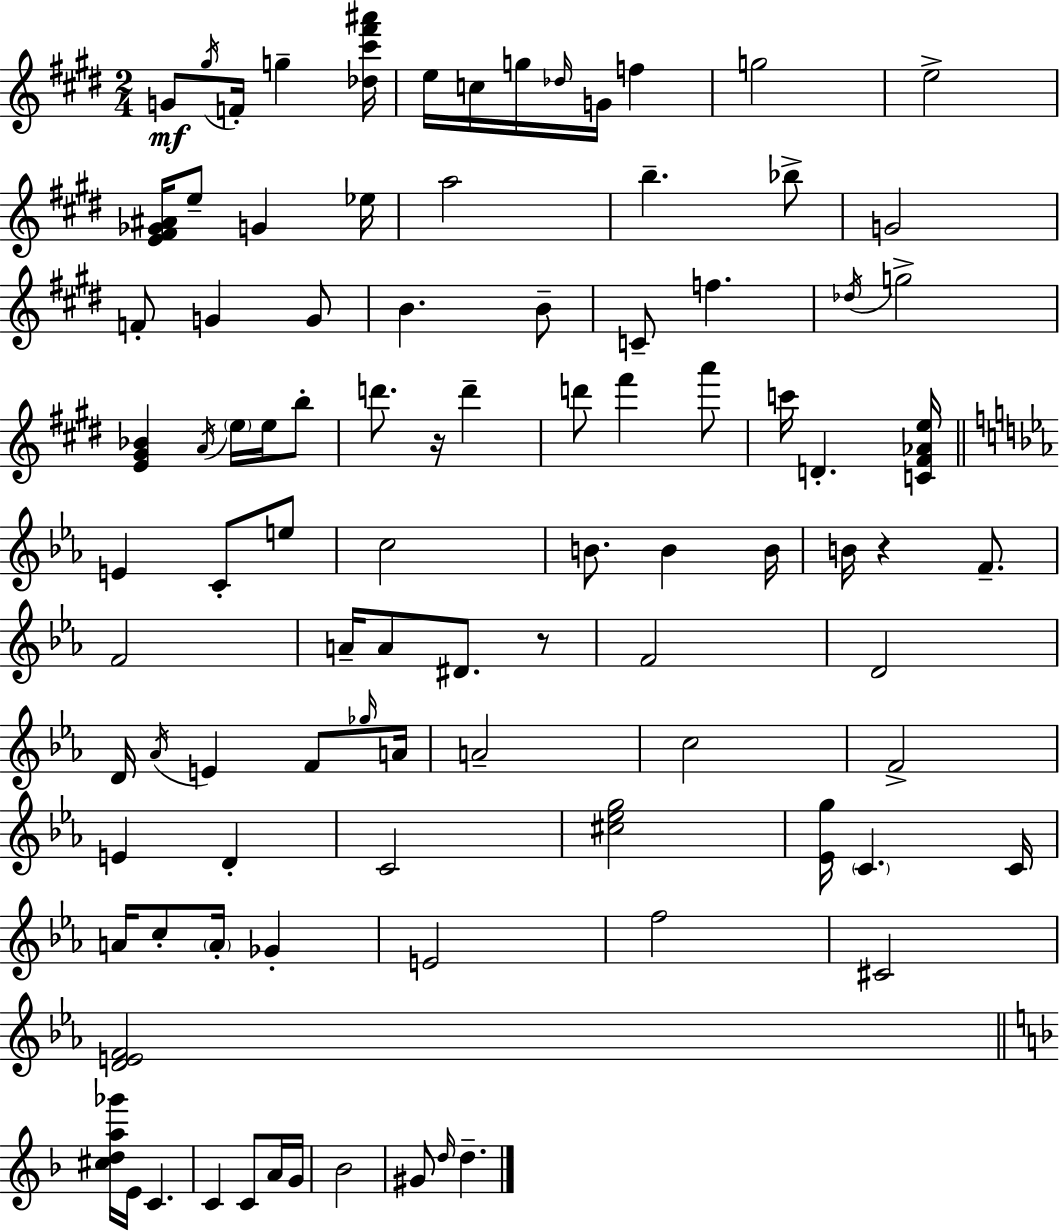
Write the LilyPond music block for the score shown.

{
  \clef treble
  \numericTimeSignature
  \time 2/4
  \key e \major
  g'8\mf \acciaccatura { gis''16 } f'16-. g''4-- <des'' cis''' fis''' ais'''>16 | e''16 c''16 g''16 \grace { des''16 } g'16 f''4 | g''2 | e''2-> | \break <e' fis' ges' ais'>16 e''8-- g'4 ees''16 | a''2 | b''4.-- bes''8-> | g'2 | \break f'8-. g'4 g'8 | b'4. b'8-- | c'8-- f''4. | \acciaccatura { des''16 } g''2-> | \break <e' gis' bes'>4 \acciaccatura { a'16 } \parenthesize e''16 e''16 b''8-. | d'''8. r16 d'''4-- | d'''8 fis'''4 a'''8 | c'''16 d'4.-. <c' fis' aes' e''>16 | \break \bar "||" \break \key c \minor e'4 c'8-. e''8 | c''2 | b'8. b'4 b'16 | b'16 r4 f'8.-- | \break f'2 | a'16-- a'8 dis'8. r8 | f'2 | d'2 | \break d'16 \acciaccatura { aes'16 } e'4 f'8 \grace { ges''16 } a'16 | a'2-- | c''2 | f'2-> | \break e'4 d'4-. | c'2 | <cis'' ees'' g''>2 | <ees' g''>16 \parenthesize c'4. c'16 | \break a'16 c''8-. \parenthesize a'16-. ges'4-. | e'2 | f''2 | cis'2 | \break <d' e' f'>2 | \bar "||" \break \key d \minor <cis'' d'' a'' ges'''>16 e'16 c'4. | c'4 c'8 a'16 g'16 | bes'2 | gis'8 \grace { d''16 } d''4.-- | \break \bar "|."
}